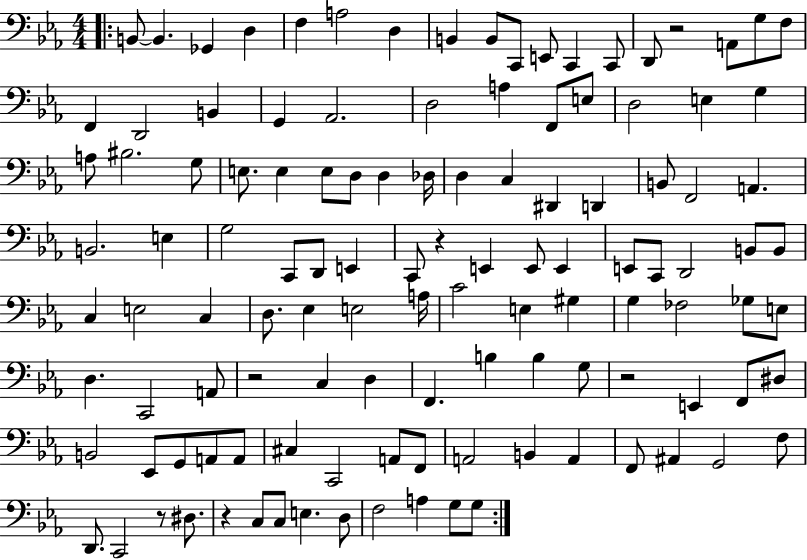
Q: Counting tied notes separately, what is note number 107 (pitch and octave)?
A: C3